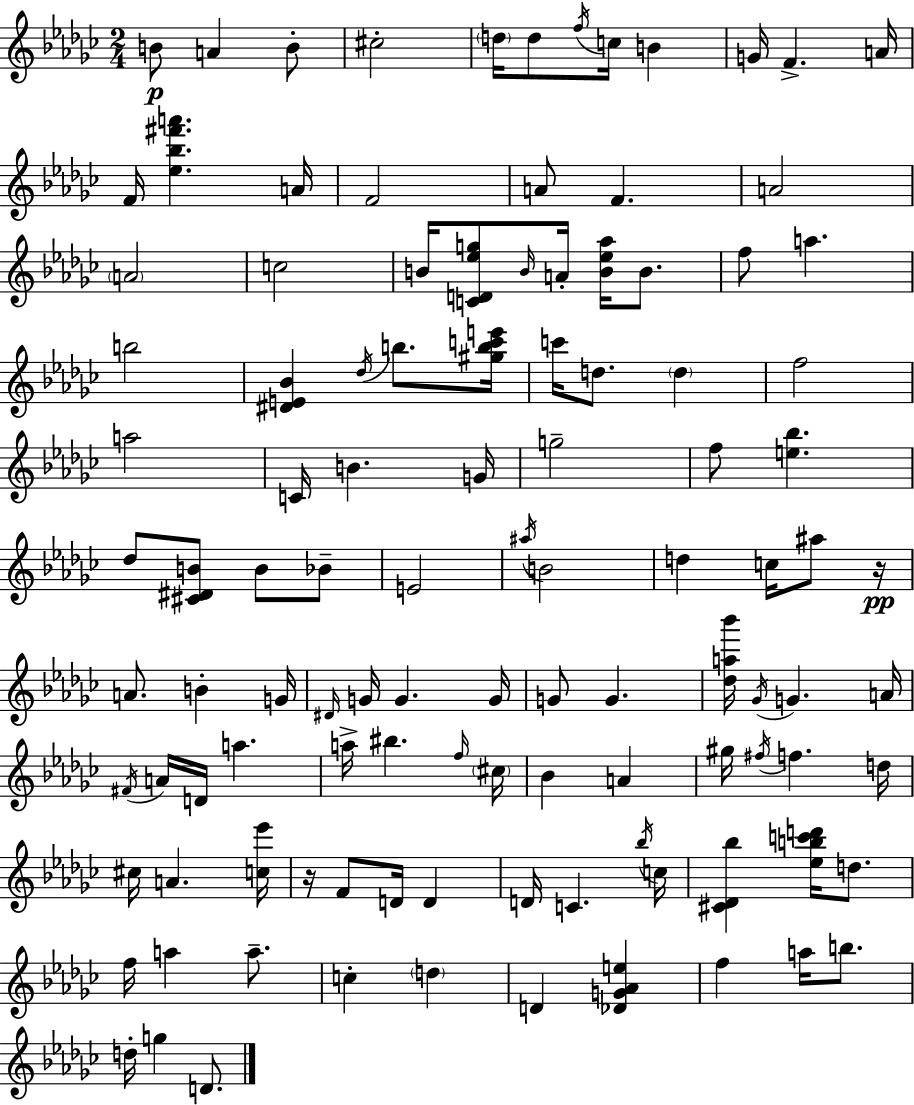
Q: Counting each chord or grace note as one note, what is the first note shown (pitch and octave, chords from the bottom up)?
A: B4